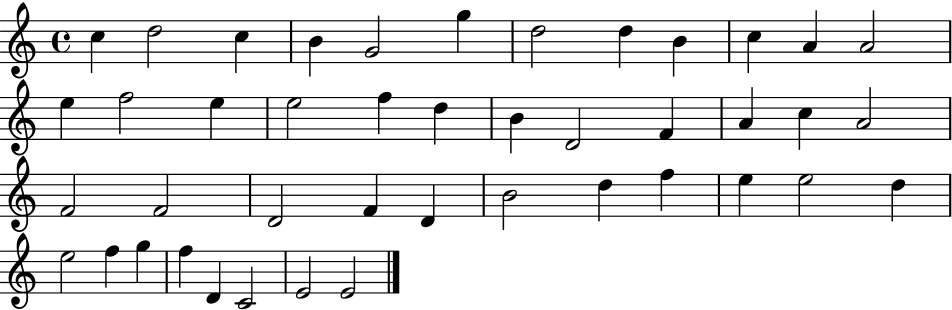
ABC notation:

X:1
T:
M:C
L:1/8
K:C
c2 d4 c2 | B2 G4 g2 | d4 d2 B2 | c2 A2 A4 |
e2 f4 e2 | e4 f2 d2 | B2 D4 F2 | A2 c2 A4 |
F4 F4 | D4 F2 D2 | B4 d2 f2 | e2 e4 d2 |
e4 f2 g2 | f2 D2 C4 | E4 E4 |]